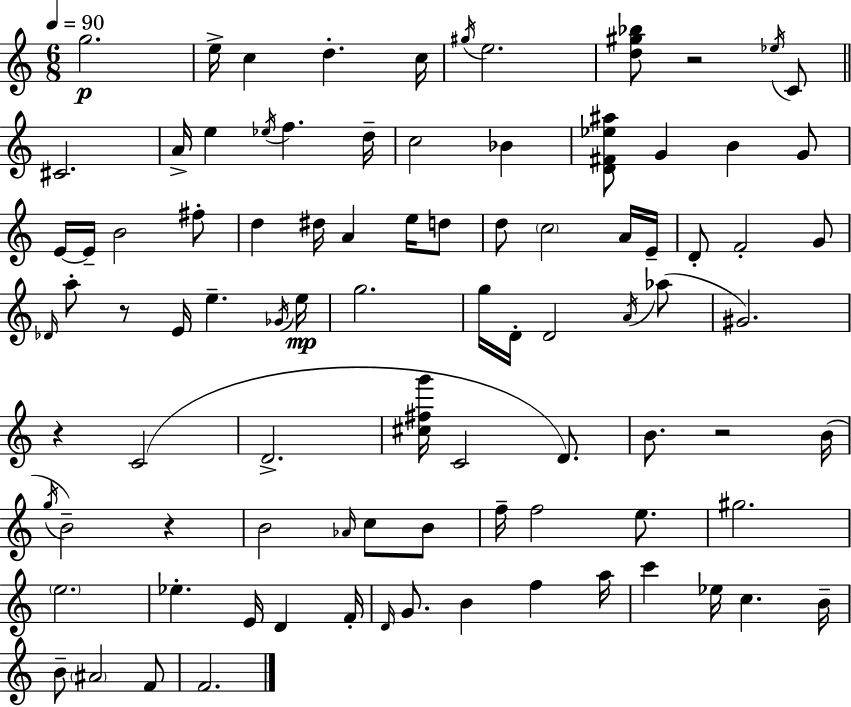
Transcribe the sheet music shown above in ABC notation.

X:1
T:
M:6/8
L:1/8
Q:1/4=90
K:C
!p!g6 | !accent!e/2 c2 .d3 c/2 | {/^g/2} e6 | [d^g_b] z4 {/_e/2} C ||
K:C
^C6 | !accent!A/2 e2 {/_e/2} f3 !tenuto!d/2 | c4 _B2 | [D^F_e^a] G2 B2 G |
E/2- !tenuto!E/2 B4 .^f | d2 ^d/2 A2 e/2 =d | d c4 A/2 !tenuto!E/2 | .D .F4 G |
{_D/2} .a z E/2 !tenuto!e3 {/_G/2} !mp!e/2 | g6 | g/2 .D/2 D4 {/A/2} (_a | ^G6) |
z2 (C4 | !accent!D6 | [^c^fg']/2 =C4 D3/2) | B3/2 z4 (B/2 |
{/g/2} !tenuto!B4) z2 | B4 {_A/2} c B | !tenuto!f/2 f4 e3/2 | ^g6 |
e6 | ._e3 =E/2 D2 .F/2 | {D/2} G3/2 B2 f2 a/2 | c'2 _e/2 c3 !tenuto!B/2 |
!tenuto!B ^A4 F | F6 |]